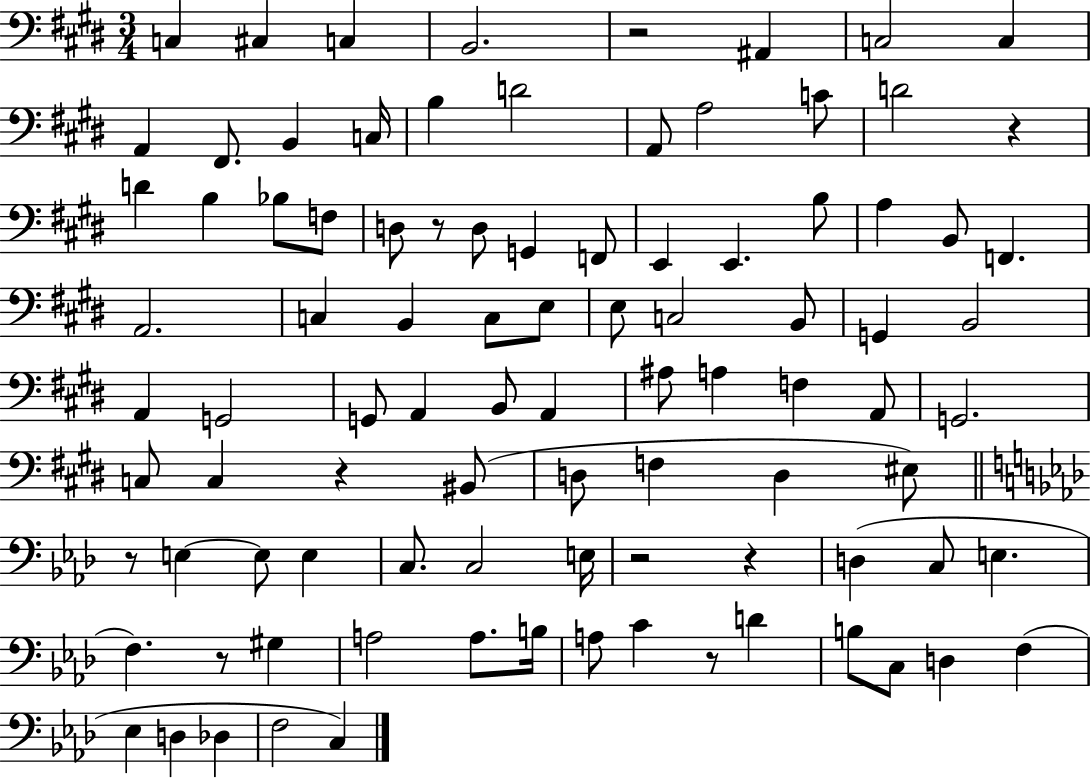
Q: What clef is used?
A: bass